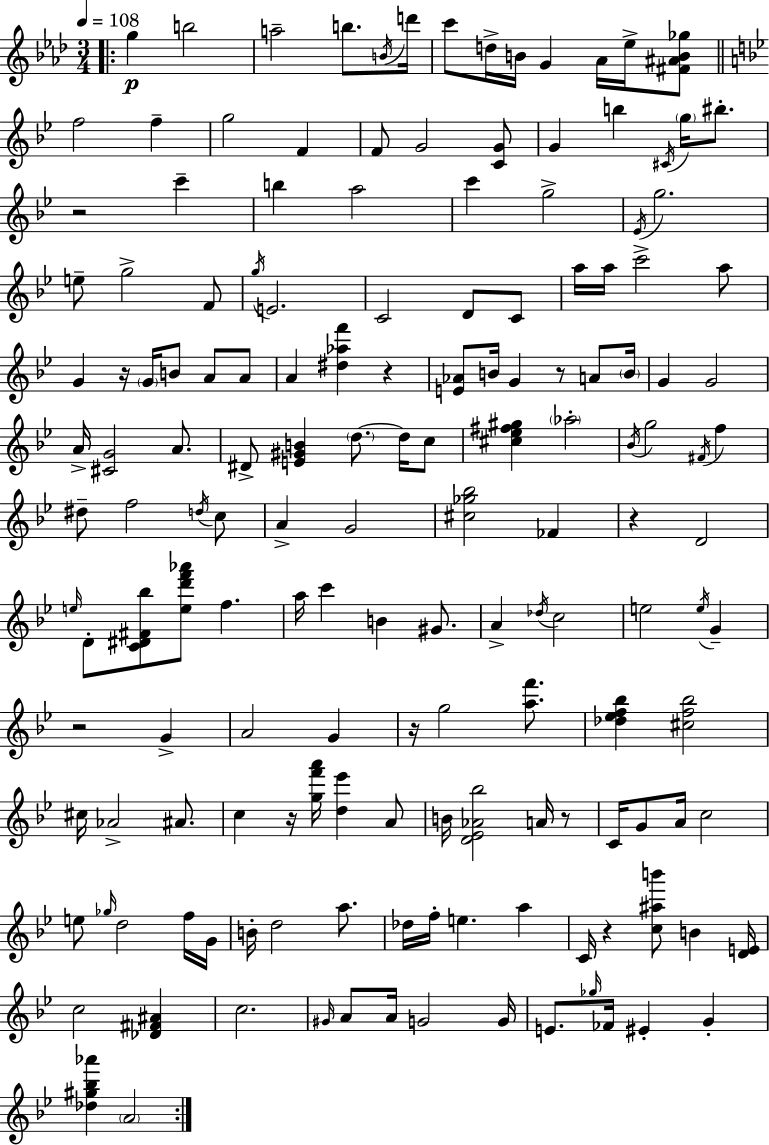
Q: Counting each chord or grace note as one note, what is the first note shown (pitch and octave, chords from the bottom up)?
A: G5